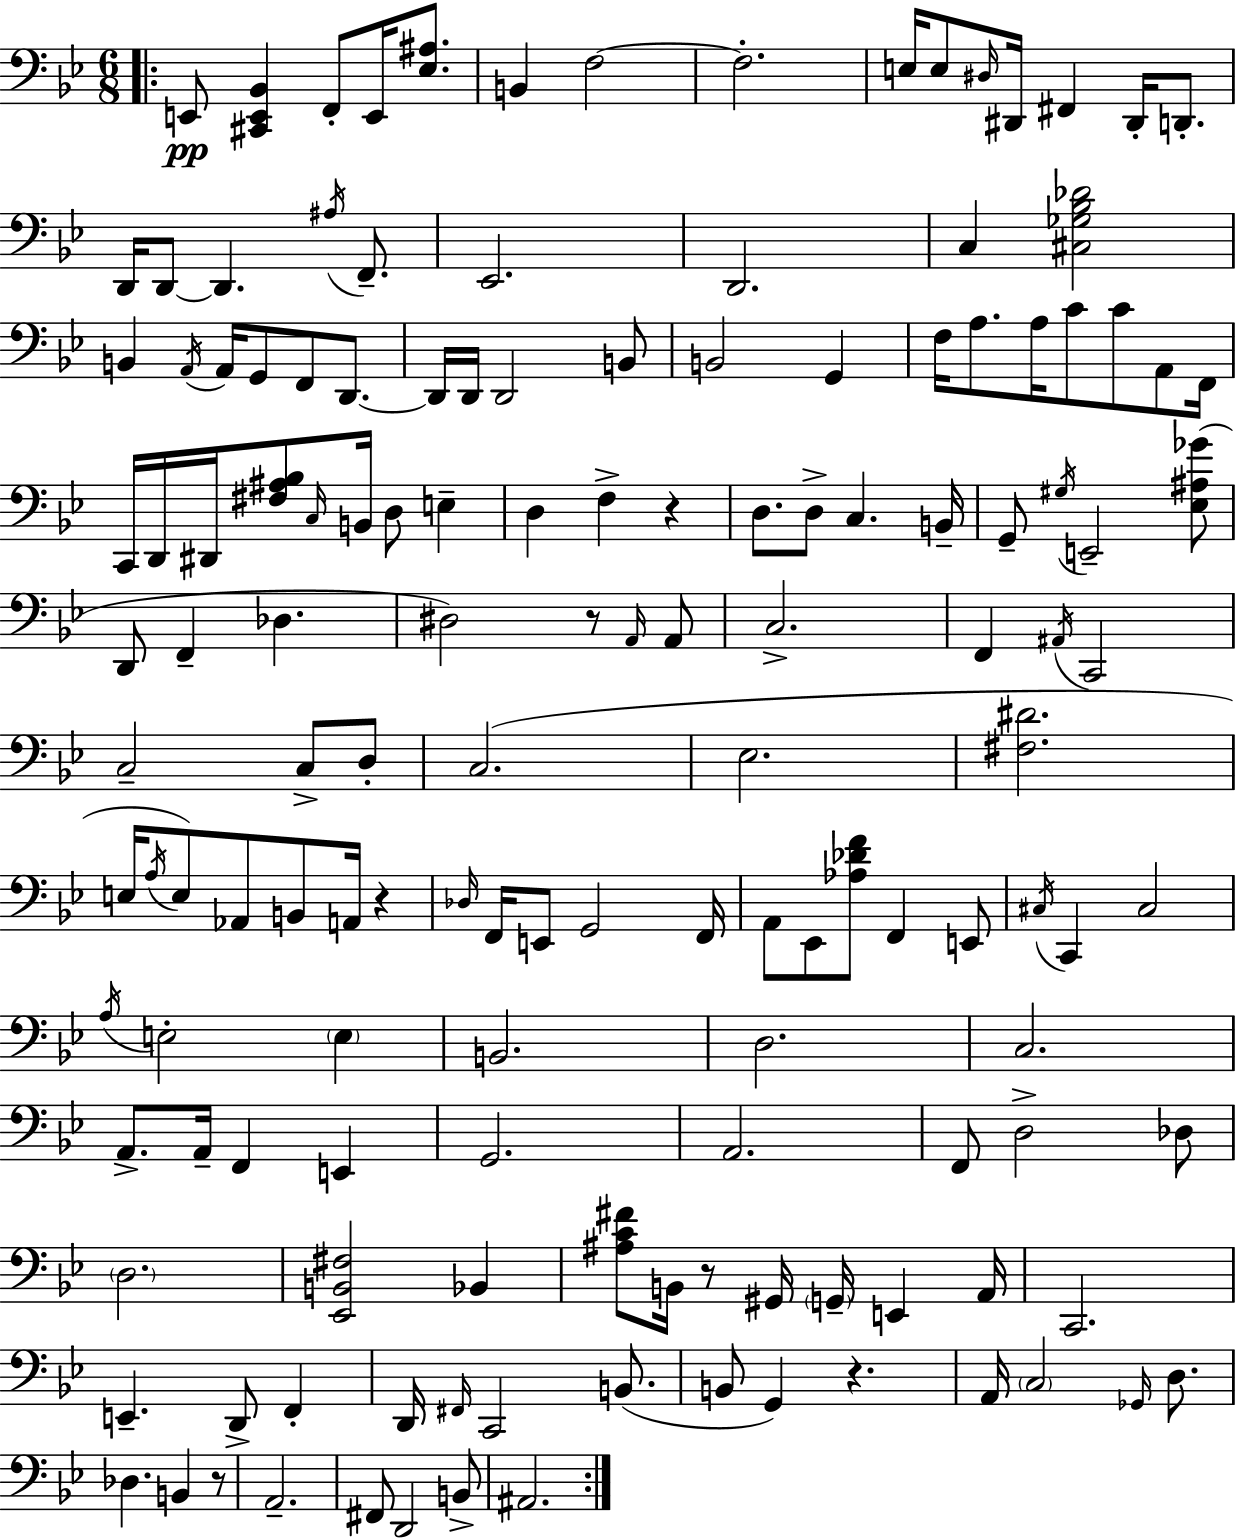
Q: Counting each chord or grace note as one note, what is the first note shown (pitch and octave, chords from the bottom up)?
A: E2